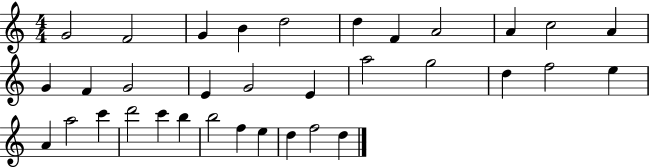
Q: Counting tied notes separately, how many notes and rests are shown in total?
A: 34